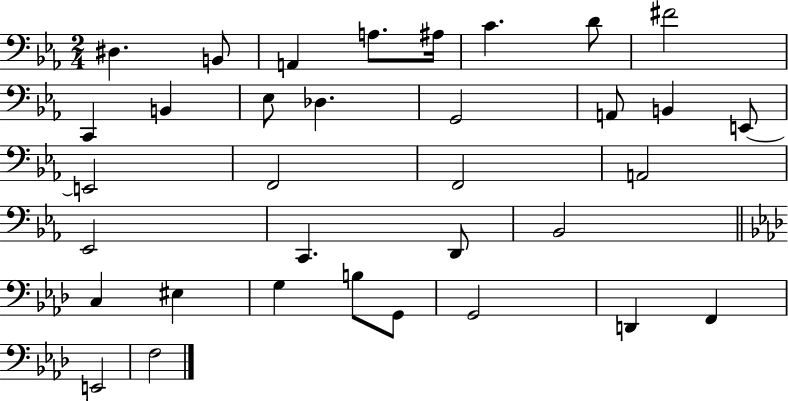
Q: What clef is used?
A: bass